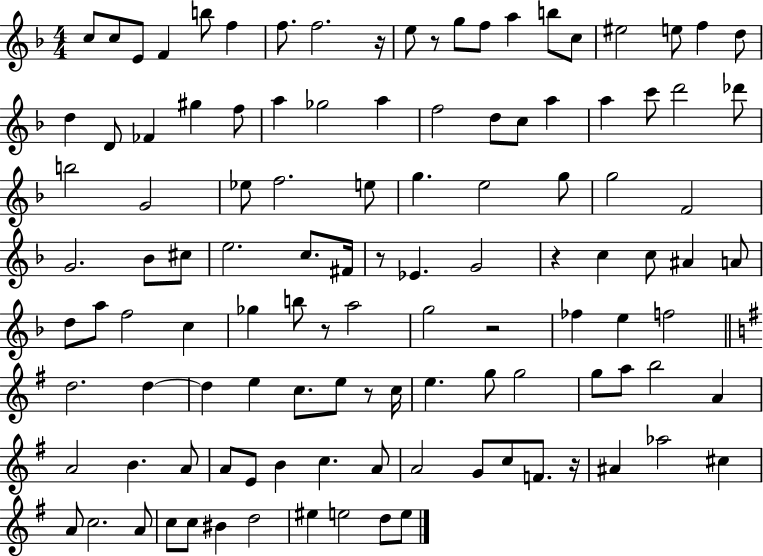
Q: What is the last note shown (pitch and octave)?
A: E5